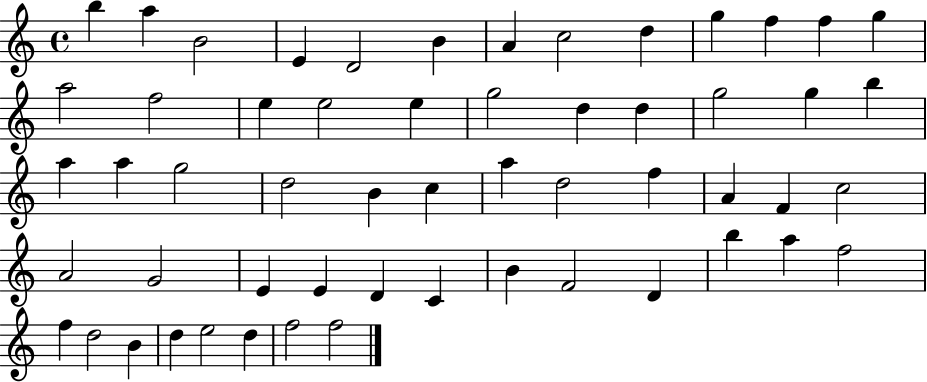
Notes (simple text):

B5/q A5/q B4/h E4/q D4/h B4/q A4/q C5/h D5/q G5/q F5/q F5/q G5/q A5/h F5/h E5/q E5/h E5/q G5/h D5/q D5/q G5/h G5/q B5/q A5/q A5/q G5/h D5/h B4/q C5/q A5/q D5/h F5/q A4/q F4/q C5/h A4/h G4/h E4/q E4/q D4/q C4/q B4/q F4/h D4/q B5/q A5/q F5/h F5/q D5/h B4/q D5/q E5/h D5/q F5/h F5/h